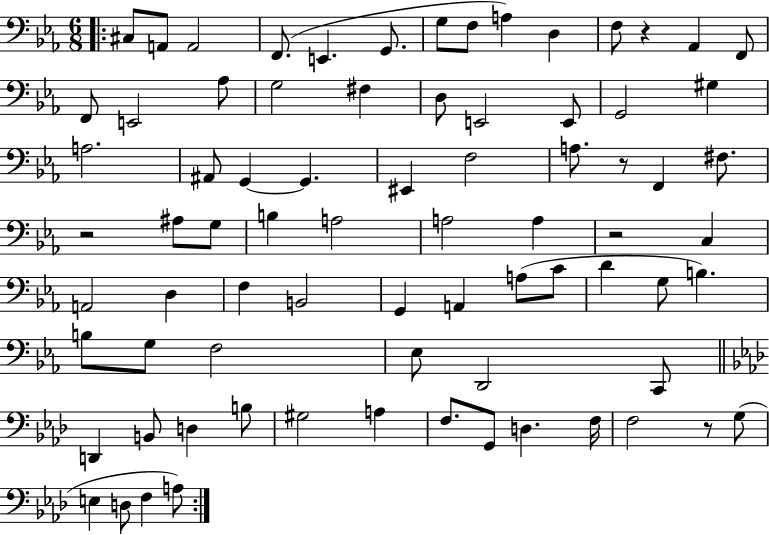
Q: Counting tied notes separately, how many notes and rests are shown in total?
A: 77